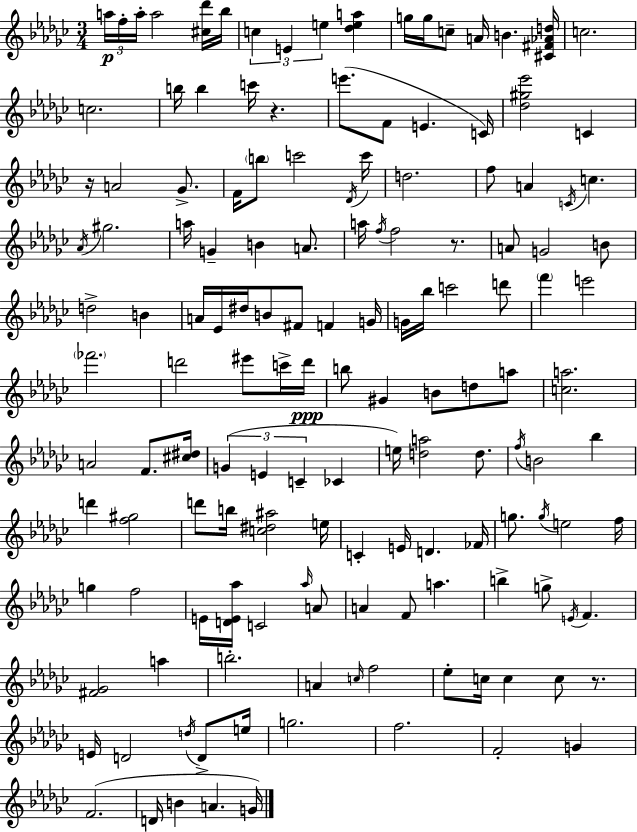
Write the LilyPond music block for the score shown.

{
  \clef treble
  \numericTimeSignature
  \time 3/4
  \key ees \minor
  \tuplet 3/2 { a''16\p f''16-. a''16-. } a''2 <cis'' des'''>16 bes''16 | \tuplet 3/2 { c''4 e'4 e''4 } <des'' e'' a''>4 | g''16 g''16 c''8-- a'16 b'4. <cis' fis' aes' d''>16 | c''2. | \break c''2. | b''16 b''4 c'''16 r4. | e'''8.( f'8 e'4. c'16) | <des'' gis'' ees'''>2 c'4 | \break r16 a'2 ges'8.-> | f'16 \parenthesize b''8 c'''2 \acciaccatura { des'16 } c'''16 | d''2. | f''8 a'4 \acciaccatura { c'16 } c''4. | \break \acciaccatura { aes'16 } gis''2. | a''16 g'4-- b'4 a'8. | a''16 \acciaccatura { f''16 } f''2 r8. | a'8 g'2 b'8 | \break d''2-> b'4 | a'16 ees'16 dis''16 b'8 fis'8 f'4 g'16 | g'16 bes''16 c'''2 d'''8 | \parenthesize f'''4 e'''2 | \break \parenthesize fes'''2. | d'''2 eis'''8 c'''16-> d'''16\ppp | b''8 gis'4 b'8 d''8 a''8 | <c'' a''>2. | \break a'2 f'8. <cis'' dis''>16 | \tuplet 3/2 { g'4( e'4 c'4-- } ces'4 | e''16) <d'' a''>2 d''8. | \acciaccatura { f''16 } b'2 bes''4 | \break d'''4 <f'' gis''>2 | d'''8 b''16 <c'' dis'' ais''>2 e''16 | c'4-. e'16 d'4. fes'16 | g''8. \acciaccatura { g''16 } e''2 f''16 | \break g''4 f''2 | e'16 <d' e' aes''>16 c'2 \grace { aes''16 } a'8 | a'4 f'8 a''4. | b''4-> g''8-> \acciaccatura { e'16 } f'4. | \break <fis' ges'>2 a''4 | b''2.-. | a'4 \grace { c''16 } f''2 | ees''8-. c''16 c''4 c''8 r8. | \break e'16 d'2 \acciaccatura { d''16 } d'8-> e''16 | g''2. | f''2. | f'2-. g'4 | \break f'2.( | d'16 b'4 a'4. g'16) | \bar "|."
}